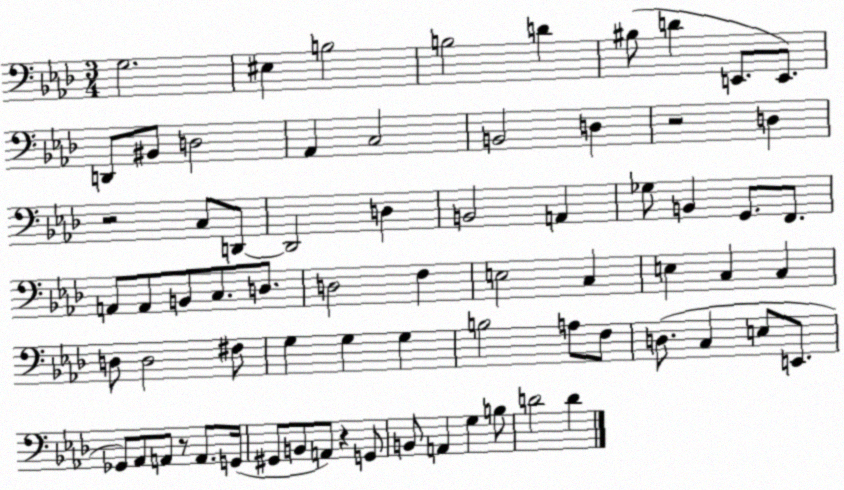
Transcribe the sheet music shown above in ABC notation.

X:1
T:
M:3/4
L:1/8
K:Ab clef=bass
G,6 | ^E,2 =B,4 | =B,4 =D2 | (^B, =D2 =E,,3/2 =E,,3/2) |
=D,, ^B,, =D,4 | A,,2 C,4 | =B,,4 =D,2 | z4 =D,2 |
z4 C, =D,,- | =D,,4 =D,2 | =B,,4 =A,,2 | _G, =B,,2 =G,,3/2 F,,3/2 |
=A,, =A,, =B,, C,3/2 =D,3/2 | =D,4 F,2 | =E,4 C,2 | =E,2 C,2 C,2 |
=D, =D,4 ^F, | G,2 G,2 G,2 | =B,4 =A, F, | (=D,3/2 C,2 =E, =E,,3/2 |
_G,,) A,, =A,, z =A,,3/2 (=G,,/2 | ^G,, =B,, =A,,) z2 =G,, | =B,, =A,,2 G,2 =B, | =D4 =D2 |]